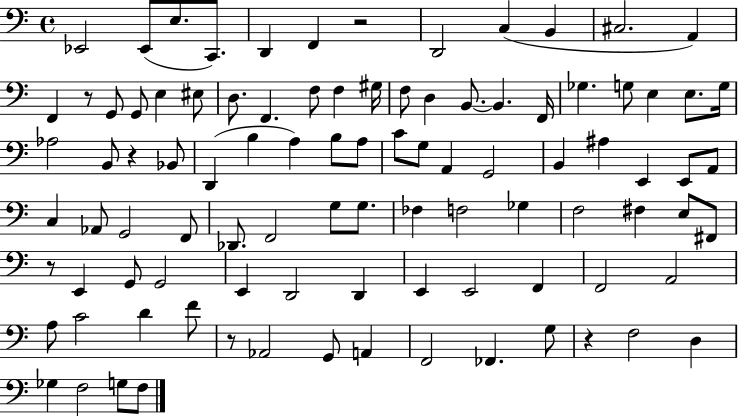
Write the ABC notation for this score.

X:1
T:
M:C
L:1/8
K:C clef=bass
_E,,4 (_E,, =E,3/2 C,,3/2) | D,,2 F,,2 z4 | D,,4 (C,2 B,,2 | ^C,6 A,,2) |
F,,2 z G,, G,, E,2 ^E, | D,3/2 F,,3 F, F,2 ^G,/2 | F, D,2 B,,3/2- B,,3 F,,/2 | _G,3 =G, E,2 E,3/2 =G,/2 |
_A,4 B,, z2 _B,, | (D,,2 B,2 A,2) B, A, | C G, A,,2 G,,4 | B,,2 ^A,2 E,,2 E,, =A,, |
C,2 _A,, G,,4 F,, | _D,,3/2 F,,4 G, G,3/2 | _F,2 =F,4 _G,2 | F,4 ^F,2 E, ^F,, |
z E,,2 G,, G,,4 | E,,2 D,,4 D,,2 | E,,2 E,,4 F,,2 | F,,4 A,,4 |
A, C4 D2 F | z _A,,4 G,, =A,,2 | F,,4 _F,,3 G, | z2 F,4 D,2 |
_G,2 F,4 =G, F, |]